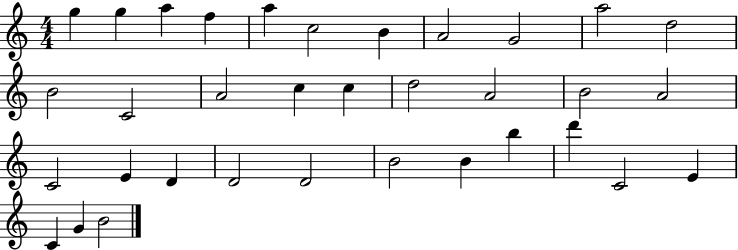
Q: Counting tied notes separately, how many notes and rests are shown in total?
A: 34